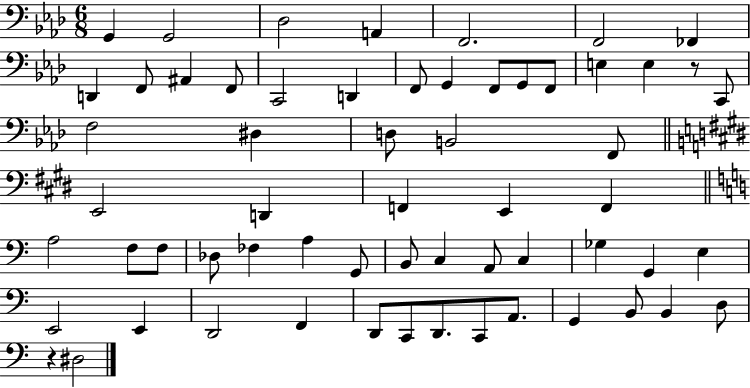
{
  \clef bass
  \numericTimeSignature
  \time 6/8
  \key aes \major
  g,4 g,2 | des2 a,4 | f,2. | f,2 fes,4 | \break d,4 f,8 ais,4 f,8 | c,2 d,4 | f,8 g,4 f,8 g,8 f,8 | e4 e4 r8 c,8 | \break f2 dis4 | d8 b,2 f,8 | \bar "||" \break \key e \major e,2 d,4 | f,4 e,4 f,4 | \bar "||" \break \key c \major a2 f8 f8 | des8 fes4 a4 g,8 | b,8 c4 a,8 c4 | ges4 g,4 e4 | \break e,2 e,4 | d,2 f,4 | d,8 c,8 d,8. c,8 a,8. | g,4 b,8 b,4 d8 | \break r4 dis2 | \bar "|."
}